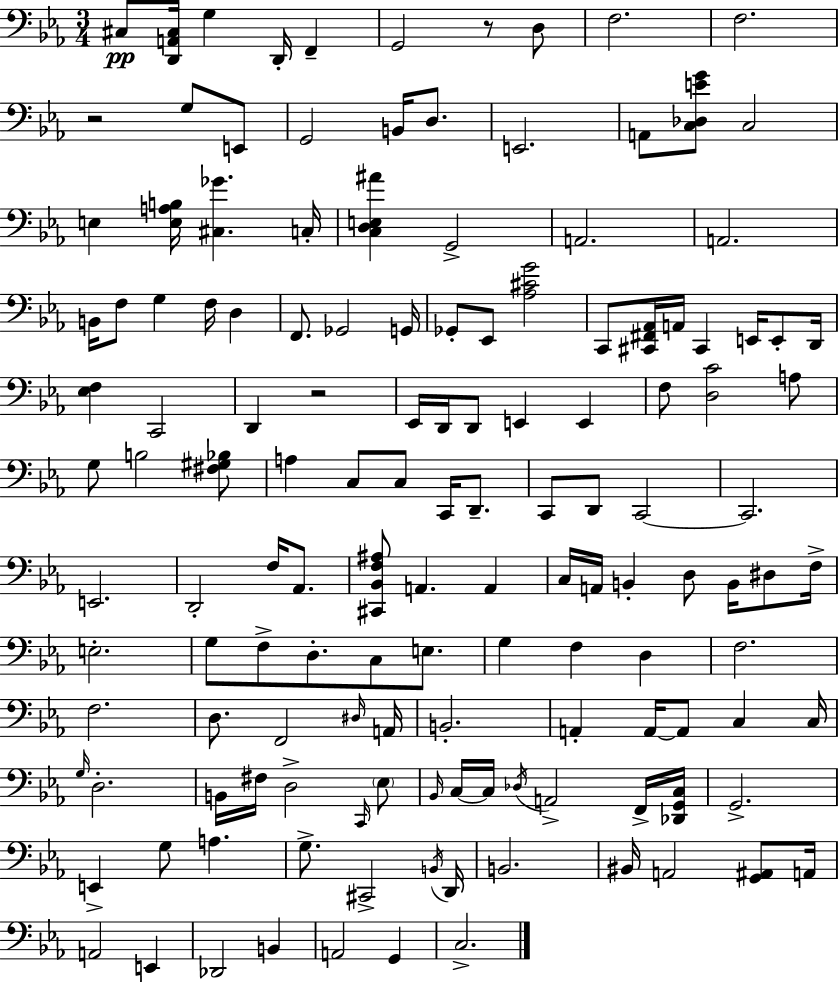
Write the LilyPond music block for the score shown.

{
  \clef bass
  \numericTimeSignature
  \time 3/4
  \key ees \major
  cis8\pp <d, a, cis>16 g4 d,16-. f,4-- | g,2 r8 d8 | f2. | f2. | \break r2 g8 e,8 | g,2 b,16 d8. | e,2. | a,8 <c des e' g'>8 c2 | \break e4 <e a b>16 <cis ges'>4. c16-. | <c d e ais'>4 g,2-> | a,2. | a,2. | \break b,16 f8 g4 f16 d4 | f,8. ges,2 g,16 | ges,8-. ees,8 <aes cis' g'>2 | c,8 <cis, fis, aes,>16 a,16 cis,4 e,16 e,8-. d,16 | \break <ees f>4 c,2 | d,4 r2 | ees,16 d,16 d,8 e,4 e,4 | f8 <d c'>2 a8 | \break g8 b2 <fis gis bes>8 | a4 c8 c8 c,16 d,8.-- | c,8 d,8 c,2~ | c,2. | \break e,2. | d,2-. f16 aes,8. | <cis, bes, f ais>8 a,4. a,4 | c16 a,16 b,4-. d8 b,16 dis8 f16-> | \break e2.-. | g8 f8-> d8.-. c8 e8. | g4 f4 d4 | f2. | \break f2. | d8. f,2 \grace { dis16 } a,16 | b,2.-. | a,4-. a,16~ a,8 c4 c16 | \break \grace { g16 } d2.-. | b,16 fis16 d2-> \grace { c,16 } \parenthesize ees8 | \grace { bes,16 } c16~ c16 \acciaccatura { des16 } a,2-> f,16-> <des, g, c>16 | g,2.-> | \break e,4-> g8 a4. | g8.-> cis,2-> \acciaccatura { b,16 } d,16 | b,2. | bis,16 a,2 <g, ais,>8 a,16 | \break a,2 e,4 | des,2 b,4 | a,2 g,4 | c2.-> | \break \bar "|."
}